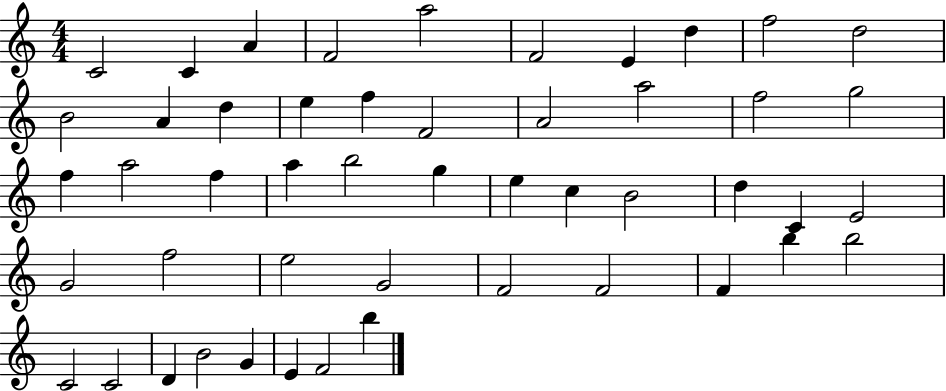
C4/h C4/q A4/q F4/h A5/h F4/h E4/q D5/q F5/h D5/h B4/h A4/q D5/q E5/q F5/q F4/h A4/h A5/h F5/h G5/h F5/q A5/h F5/q A5/q B5/h G5/q E5/q C5/q B4/h D5/q C4/q E4/h G4/h F5/h E5/h G4/h F4/h F4/h F4/q B5/q B5/h C4/h C4/h D4/q B4/h G4/q E4/q F4/h B5/q